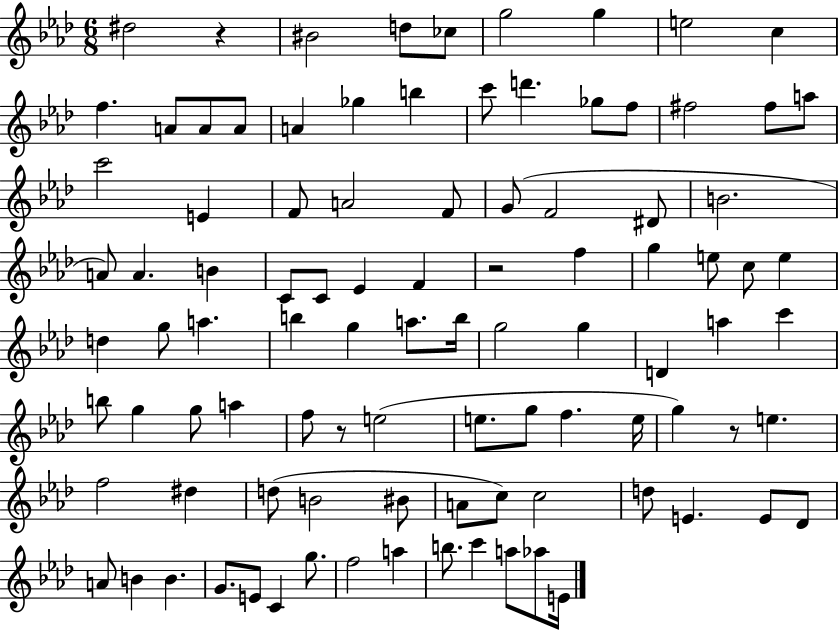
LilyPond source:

{
  \clef treble
  \numericTimeSignature
  \time 6/8
  \key aes \major
  dis''2 r4 | bis'2 d''8 ces''8 | g''2 g''4 | e''2 c''4 | \break f''4. a'8 a'8 a'8 | a'4 ges''4 b''4 | c'''8 d'''4. ges''8 f''8 | fis''2 fis''8 a''8 | \break c'''2 e'4 | f'8 a'2 f'8 | g'8( f'2 dis'8 | b'2. | \break a'8) a'4. b'4 | c'8 c'8 ees'4 f'4 | r2 f''4 | g''4 e''8 c''8 e''4 | \break d''4 g''8 a''4. | b''4 g''4 a''8. b''16 | g''2 g''4 | d'4 a''4 c'''4 | \break b''8 g''4 g''8 a''4 | f''8 r8 e''2( | e''8. g''8 f''4. e''16 | g''4) r8 e''4. | \break f''2 dis''4 | d''8( b'2 bis'8 | a'8 c''8) c''2 | d''8 e'4. e'8 des'8 | \break a'8 b'4 b'4. | g'8. e'8 c'4 g''8. | f''2 a''4 | b''8. c'''4 a''8 aes''8 e'16 | \break \bar "|."
}